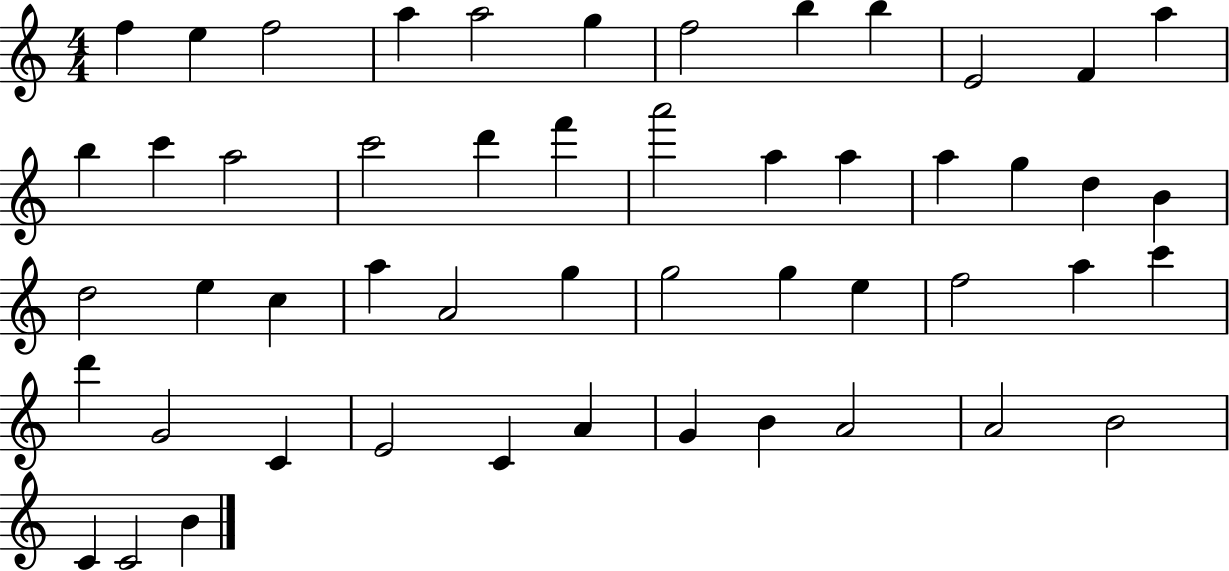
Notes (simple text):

F5/q E5/q F5/h A5/q A5/h G5/q F5/h B5/q B5/q E4/h F4/q A5/q B5/q C6/q A5/h C6/h D6/q F6/q A6/h A5/q A5/q A5/q G5/q D5/q B4/q D5/h E5/q C5/q A5/q A4/h G5/q G5/h G5/q E5/q F5/h A5/q C6/q D6/q G4/h C4/q E4/h C4/q A4/q G4/q B4/q A4/h A4/h B4/h C4/q C4/h B4/q